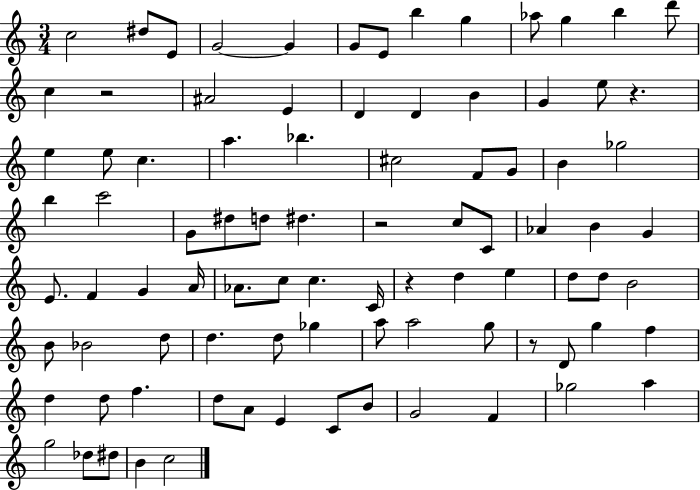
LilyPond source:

{
  \clef treble
  \numericTimeSignature
  \time 3/4
  \key c \major
  c''2 dis''8 e'8 | g'2~ g'4 | g'8 e'8 b''4 g''4 | aes''8 g''4 b''4 d'''8 | \break c''4 r2 | ais'2 e'4 | d'4 d'4 b'4 | g'4 e''8 r4. | \break e''4 e''8 c''4. | a''4. bes''4. | cis''2 f'8 g'8 | b'4 ges''2 | \break b''4 c'''2 | g'8 dis''8 d''8 dis''4. | r2 c''8 c'8 | aes'4 b'4 g'4 | \break e'8. f'4 g'4 a'16 | aes'8. c''8 c''4. c'16 | r4 d''4 e''4 | d''8 d''8 b'2 | \break b'8 bes'2 d''8 | d''4. d''8 ges''4 | a''8 a''2 g''8 | r8 d'8 g''4 f''4 | \break d''4 d''8 f''4. | d''8 a'8 e'4 c'8 b'8 | g'2 f'4 | ges''2 a''4 | \break g''2 des''8 dis''8 | b'4 c''2 | \bar "|."
}